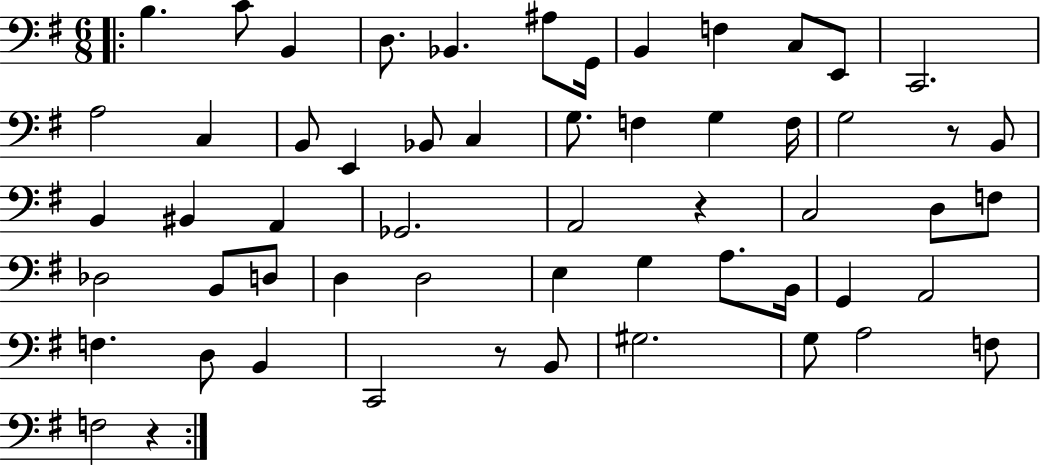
B3/q. C4/e B2/q D3/e. Bb2/q. A#3/e G2/s B2/q F3/q C3/e E2/e C2/h. A3/h C3/q B2/e E2/q Bb2/e C3/q G3/e. F3/q G3/q F3/s G3/h R/e B2/e B2/q B#2/q A2/q Gb2/h. A2/h R/q C3/h D3/e F3/e Db3/h B2/e D3/e D3/q D3/h E3/q G3/q A3/e. B2/s G2/q A2/h F3/q. D3/e B2/q C2/h R/e B2/e G#3/h. G3/e A3/h F3/e F3/h R/q